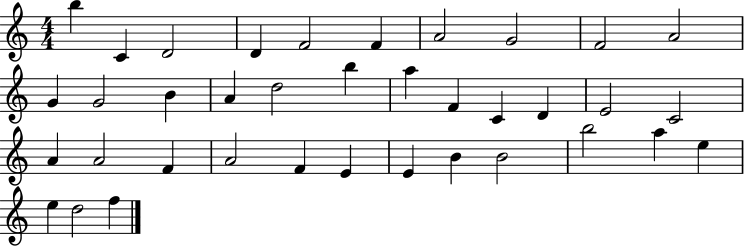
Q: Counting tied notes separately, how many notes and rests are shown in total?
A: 37